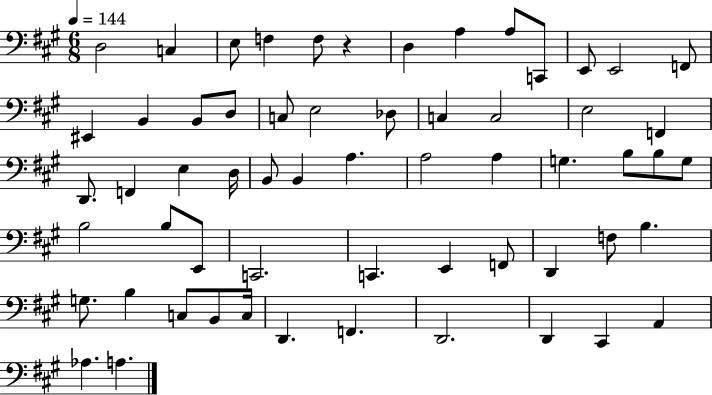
D3/h C3/q E3/e F3/q F3/e R/q D3/q A3/q A3/e C2/e E2/e E2/h F2/e E#2/q B2/q B2/e D3/e C3/e E3/h Db3/e C3/q C3/h E3/h F2/q D2/e. F2/q E3/q D3/s B2/e B2/q A3/q. A3/h A3/q G3/q. B3/e B3/e G3/e B3/h B3/e E2/e C2/h. C2/q. E2/q F2/e D2/q F3/e B3/q. G3/e. B3/q C3/e B2/e C3/s D2/q. F2/q. D2/h. D2/q C#2/q A2/q Ab3/q. A3/q.